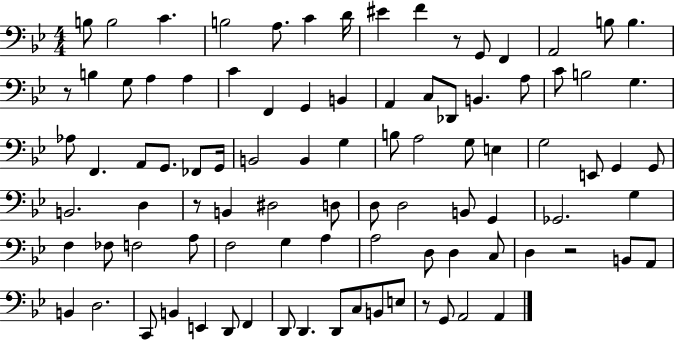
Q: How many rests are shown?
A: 5